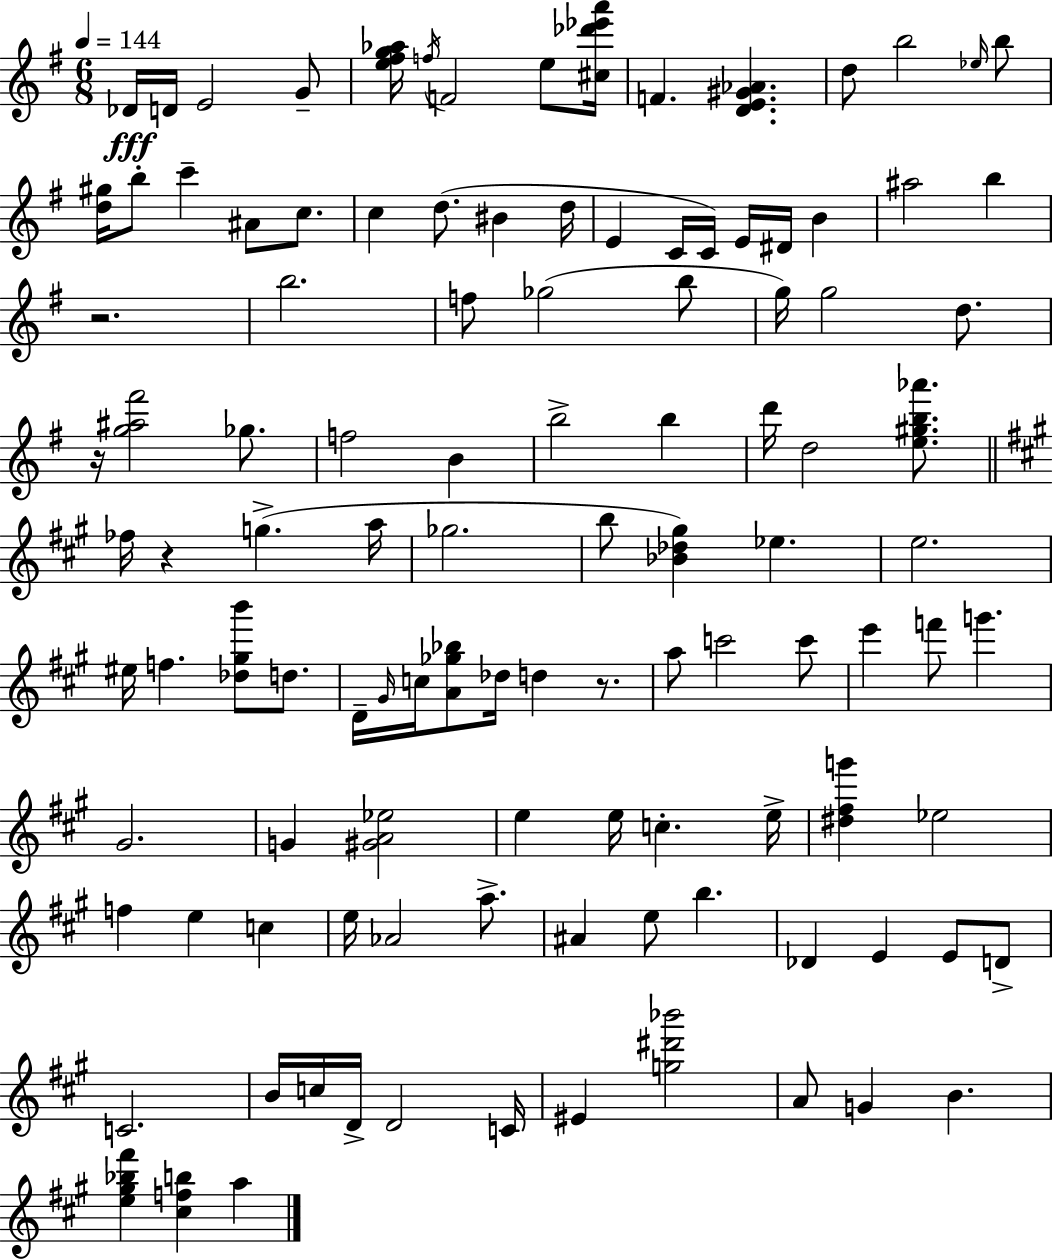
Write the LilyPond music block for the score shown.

{
  \clef treble
  \numericTimeSignature
  \time 6/8
  \key g \major
  \tempo 4 = 144
  des'16\fff d'16 e'2 g'8-- | <e'' fis'' g'' aes''>16 \acciaccatura { f''16 } f'2 e''8 <cis'' des''' ees''' a'''>16 | f'4. <d' e' gis' aes'>4. | d''8 b''2 \grace { ees''16 } b''8 | \break <d'' gis''>16 b''8-. c'''4-- ais'8 c''8. | c''4 d''8.( bis'4 d''16 | e'4 c'16 c'16) e'16 dis'16 b'4 | ais''2 b''4 | \break r2. | b''2. | f''8 ges''2( b''8 | g''16) g''2 d''8. | \break r16 <g'' ais'' fis'''>2 ges''8. | f''2 b'4 | b''2-> b''4 | d'''16 d''2 <e'' gis'' b'' aes'''>8. | \break \bar "||" \break \key a \major fes''16 r4 g''4.->( a''16 | ges''2. | b''8 <bes' des'' gis''>4) ees''4. | e''2. | \break eis''16 f''4. <des'' gis'' b'''>8 d''8. | d'16-- \grace { gis'16 } c''16 <a' ges'' bes''>8 des''16 d''4 r8. | a''8 c'''2 c'''8 | e'''4 f'''8 g'''4. | \break gis'2. | g'4 <gis' a' ees''>2 | e''4 e''16 c''4.-. e''16-> | <dis'' fis'' g'''>4 ees''2 | \break f''4 e''4 c''4 | e''16 aes'2 a''8.-> | ais'4 e''8 b''4. | des'4 e'4 e'8 d'8-> | \break c'2. | b'16 c''16 d'16-> d'2 c'16 | eis'4 <g'' dis''' bes'''>2 | a'8 g'4 b'4. | \break <e'' gis'' bes'' fis'''>4 <cis'' f'' b''>4 a''4 | \bar "|."
}